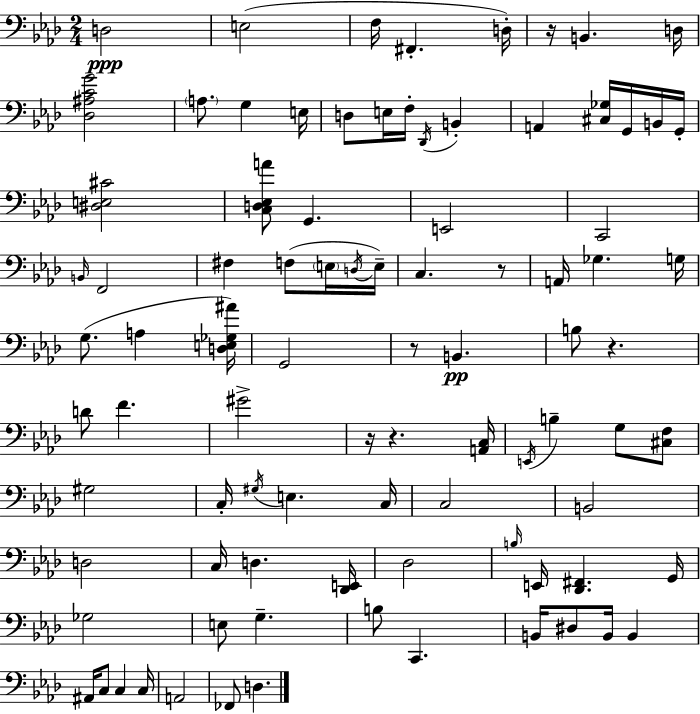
{
  \clef bass
  \numericTimeSignature
  \time 2/4
  \key f \minor
  d2\ppp | e2( | f16 fis,4.-. d16-.) | r16 b,4. d16 | \break <des ais c' g'>2 | \parenthesize a8. g4 e16 | d8 e16 f16-. \acciaccatura { des,16 } b,4-. | a,4 <cis ges>16 g,16 b,16 g,16-. | \break <dis e cis'>2 | <c d ees a'>8 g,4. | e,2 | c,2 | \break \grace { b,16 } f,2 | fis4 f8( \parenthesize e16 \acciaccatura { d16 }) e16-- | c4. r8 | a,16 ges4. g16 | \break g8.( a4 <d e ges ais'>16) | g,2 | r8 b,4.\pp | b8 r4. | \break d'8 f'4. | gis'2-> | r16 r4. <a, c>16 | \acciaccatura { e,16 } b4-- g8 <cis f>8 | \break gis2 | c16-. \acciaccatura { gis16 } e4. c16 | c2 | b,2 | \break d2 | c16 d4. <des, e,>16 | des2 | \grace { b16 } e,16 <des, fis,>4. g,16 | \break ges2 | e8 g4.-- | b8 c,4. | b,16 dis8 b,16 b,4 | \break ais,16 c8 c4 c16 | a,2 | fes,8 d4. | \bar "|."
}